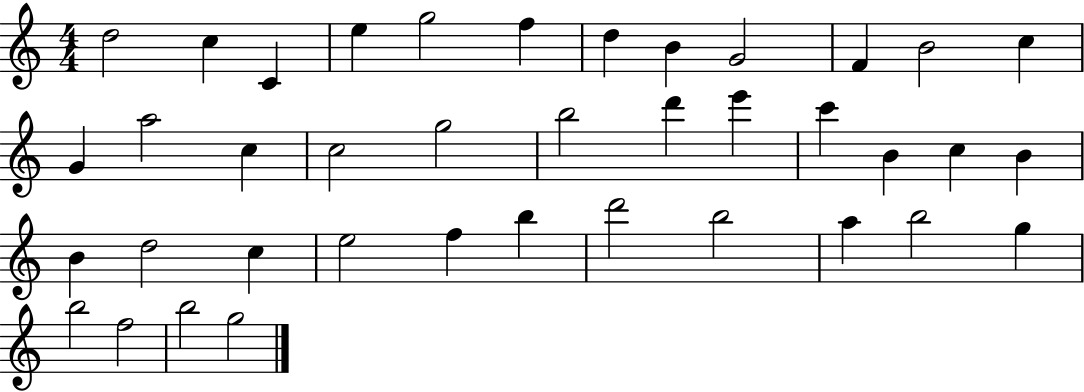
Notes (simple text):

D5/h C5/q C4/q E5/q G5/h F5/q D5/q B4/q G4/h F4/q B4/h C5/q G4/q A5/h C5/q C5/h G5/h B5/h D6/q E6/q C6/q B4/q C5/q B4/q B4/q D5/h C5/q E5/h F5/q B5/q D6/h B5/h A5/q B5/h G5/q B5/h F5/h B5/h G5/h